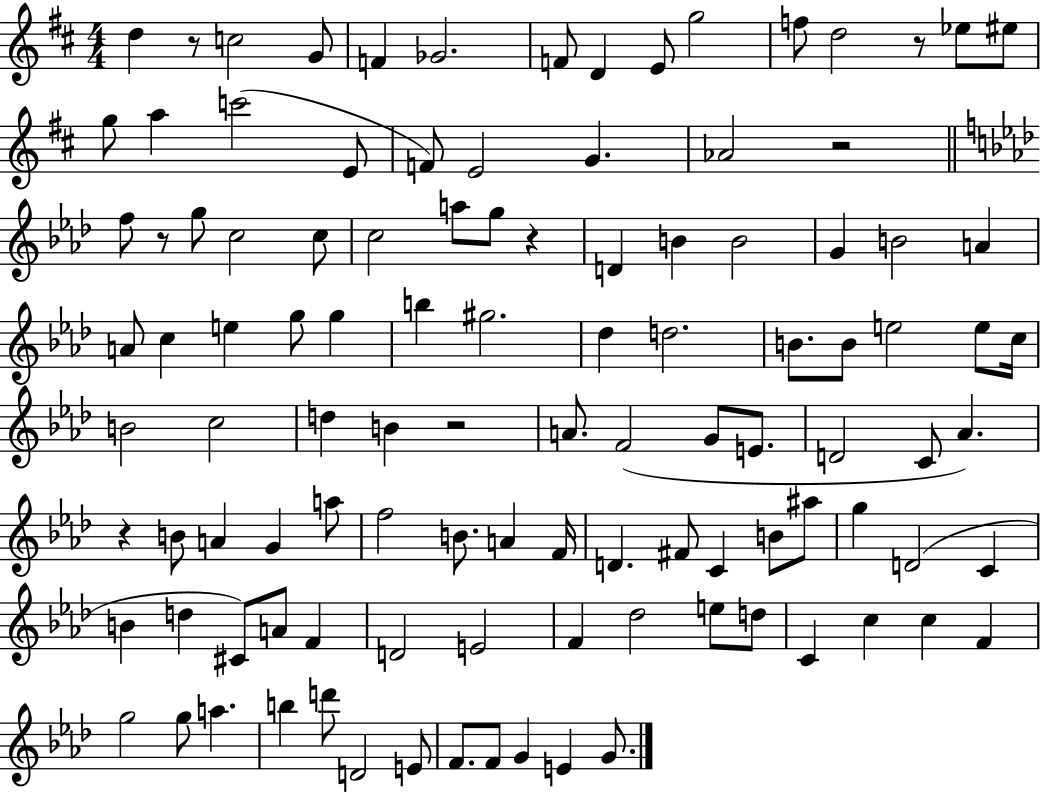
{
  \clef treble
  \numericTimeSignature
  \time 4/4
  \key d \major
  d''4 r8 c''2 g'8 | f'4 ges'2. | f'8 d'4 e'8 g''2 | f''8 d''2 r8 ees''8 eis''8 | \break g''8 a''4 c'''2( e'8 | f'8) e'2 g'4. | aes'2 r2 | \bar "||" \break \key f \minor f''8 r8 g''8 c''2 c''8 | c''2 a''8 g''8 r4 | d'4 b'4 b'2 | g'4 b'2 a'4 | \break a'8 c''4 e''4 g''8 g''4 | b''4 gis''2. | des''4 d''2. | b'8. b'8 e''2 e''8 c''16 | \break b'2 c''2 | d''4 b'4 r2 | a'8. f'2( g'8 e'8. | d'2 c'8 aes'4.) | \break r4 b'8 a'4 g'4 a''8 | f''2 b'8. a'4 f'16 | d'4. fis'8 c'4 b'8 ais''8 | g''4 d'2( c'4 | \break b'4 d''4 cis'8) a'8 f'4 | d'2 e'2 | f'4 des''2 e''8 d''8 | c'4 c''4 c''4 f'4 | \break g''2 g''8 a''4. | b''4 d'''8 d'2 e'8 | f'8. f'8 g'4 e'4 g'8. | \bar "|."
}